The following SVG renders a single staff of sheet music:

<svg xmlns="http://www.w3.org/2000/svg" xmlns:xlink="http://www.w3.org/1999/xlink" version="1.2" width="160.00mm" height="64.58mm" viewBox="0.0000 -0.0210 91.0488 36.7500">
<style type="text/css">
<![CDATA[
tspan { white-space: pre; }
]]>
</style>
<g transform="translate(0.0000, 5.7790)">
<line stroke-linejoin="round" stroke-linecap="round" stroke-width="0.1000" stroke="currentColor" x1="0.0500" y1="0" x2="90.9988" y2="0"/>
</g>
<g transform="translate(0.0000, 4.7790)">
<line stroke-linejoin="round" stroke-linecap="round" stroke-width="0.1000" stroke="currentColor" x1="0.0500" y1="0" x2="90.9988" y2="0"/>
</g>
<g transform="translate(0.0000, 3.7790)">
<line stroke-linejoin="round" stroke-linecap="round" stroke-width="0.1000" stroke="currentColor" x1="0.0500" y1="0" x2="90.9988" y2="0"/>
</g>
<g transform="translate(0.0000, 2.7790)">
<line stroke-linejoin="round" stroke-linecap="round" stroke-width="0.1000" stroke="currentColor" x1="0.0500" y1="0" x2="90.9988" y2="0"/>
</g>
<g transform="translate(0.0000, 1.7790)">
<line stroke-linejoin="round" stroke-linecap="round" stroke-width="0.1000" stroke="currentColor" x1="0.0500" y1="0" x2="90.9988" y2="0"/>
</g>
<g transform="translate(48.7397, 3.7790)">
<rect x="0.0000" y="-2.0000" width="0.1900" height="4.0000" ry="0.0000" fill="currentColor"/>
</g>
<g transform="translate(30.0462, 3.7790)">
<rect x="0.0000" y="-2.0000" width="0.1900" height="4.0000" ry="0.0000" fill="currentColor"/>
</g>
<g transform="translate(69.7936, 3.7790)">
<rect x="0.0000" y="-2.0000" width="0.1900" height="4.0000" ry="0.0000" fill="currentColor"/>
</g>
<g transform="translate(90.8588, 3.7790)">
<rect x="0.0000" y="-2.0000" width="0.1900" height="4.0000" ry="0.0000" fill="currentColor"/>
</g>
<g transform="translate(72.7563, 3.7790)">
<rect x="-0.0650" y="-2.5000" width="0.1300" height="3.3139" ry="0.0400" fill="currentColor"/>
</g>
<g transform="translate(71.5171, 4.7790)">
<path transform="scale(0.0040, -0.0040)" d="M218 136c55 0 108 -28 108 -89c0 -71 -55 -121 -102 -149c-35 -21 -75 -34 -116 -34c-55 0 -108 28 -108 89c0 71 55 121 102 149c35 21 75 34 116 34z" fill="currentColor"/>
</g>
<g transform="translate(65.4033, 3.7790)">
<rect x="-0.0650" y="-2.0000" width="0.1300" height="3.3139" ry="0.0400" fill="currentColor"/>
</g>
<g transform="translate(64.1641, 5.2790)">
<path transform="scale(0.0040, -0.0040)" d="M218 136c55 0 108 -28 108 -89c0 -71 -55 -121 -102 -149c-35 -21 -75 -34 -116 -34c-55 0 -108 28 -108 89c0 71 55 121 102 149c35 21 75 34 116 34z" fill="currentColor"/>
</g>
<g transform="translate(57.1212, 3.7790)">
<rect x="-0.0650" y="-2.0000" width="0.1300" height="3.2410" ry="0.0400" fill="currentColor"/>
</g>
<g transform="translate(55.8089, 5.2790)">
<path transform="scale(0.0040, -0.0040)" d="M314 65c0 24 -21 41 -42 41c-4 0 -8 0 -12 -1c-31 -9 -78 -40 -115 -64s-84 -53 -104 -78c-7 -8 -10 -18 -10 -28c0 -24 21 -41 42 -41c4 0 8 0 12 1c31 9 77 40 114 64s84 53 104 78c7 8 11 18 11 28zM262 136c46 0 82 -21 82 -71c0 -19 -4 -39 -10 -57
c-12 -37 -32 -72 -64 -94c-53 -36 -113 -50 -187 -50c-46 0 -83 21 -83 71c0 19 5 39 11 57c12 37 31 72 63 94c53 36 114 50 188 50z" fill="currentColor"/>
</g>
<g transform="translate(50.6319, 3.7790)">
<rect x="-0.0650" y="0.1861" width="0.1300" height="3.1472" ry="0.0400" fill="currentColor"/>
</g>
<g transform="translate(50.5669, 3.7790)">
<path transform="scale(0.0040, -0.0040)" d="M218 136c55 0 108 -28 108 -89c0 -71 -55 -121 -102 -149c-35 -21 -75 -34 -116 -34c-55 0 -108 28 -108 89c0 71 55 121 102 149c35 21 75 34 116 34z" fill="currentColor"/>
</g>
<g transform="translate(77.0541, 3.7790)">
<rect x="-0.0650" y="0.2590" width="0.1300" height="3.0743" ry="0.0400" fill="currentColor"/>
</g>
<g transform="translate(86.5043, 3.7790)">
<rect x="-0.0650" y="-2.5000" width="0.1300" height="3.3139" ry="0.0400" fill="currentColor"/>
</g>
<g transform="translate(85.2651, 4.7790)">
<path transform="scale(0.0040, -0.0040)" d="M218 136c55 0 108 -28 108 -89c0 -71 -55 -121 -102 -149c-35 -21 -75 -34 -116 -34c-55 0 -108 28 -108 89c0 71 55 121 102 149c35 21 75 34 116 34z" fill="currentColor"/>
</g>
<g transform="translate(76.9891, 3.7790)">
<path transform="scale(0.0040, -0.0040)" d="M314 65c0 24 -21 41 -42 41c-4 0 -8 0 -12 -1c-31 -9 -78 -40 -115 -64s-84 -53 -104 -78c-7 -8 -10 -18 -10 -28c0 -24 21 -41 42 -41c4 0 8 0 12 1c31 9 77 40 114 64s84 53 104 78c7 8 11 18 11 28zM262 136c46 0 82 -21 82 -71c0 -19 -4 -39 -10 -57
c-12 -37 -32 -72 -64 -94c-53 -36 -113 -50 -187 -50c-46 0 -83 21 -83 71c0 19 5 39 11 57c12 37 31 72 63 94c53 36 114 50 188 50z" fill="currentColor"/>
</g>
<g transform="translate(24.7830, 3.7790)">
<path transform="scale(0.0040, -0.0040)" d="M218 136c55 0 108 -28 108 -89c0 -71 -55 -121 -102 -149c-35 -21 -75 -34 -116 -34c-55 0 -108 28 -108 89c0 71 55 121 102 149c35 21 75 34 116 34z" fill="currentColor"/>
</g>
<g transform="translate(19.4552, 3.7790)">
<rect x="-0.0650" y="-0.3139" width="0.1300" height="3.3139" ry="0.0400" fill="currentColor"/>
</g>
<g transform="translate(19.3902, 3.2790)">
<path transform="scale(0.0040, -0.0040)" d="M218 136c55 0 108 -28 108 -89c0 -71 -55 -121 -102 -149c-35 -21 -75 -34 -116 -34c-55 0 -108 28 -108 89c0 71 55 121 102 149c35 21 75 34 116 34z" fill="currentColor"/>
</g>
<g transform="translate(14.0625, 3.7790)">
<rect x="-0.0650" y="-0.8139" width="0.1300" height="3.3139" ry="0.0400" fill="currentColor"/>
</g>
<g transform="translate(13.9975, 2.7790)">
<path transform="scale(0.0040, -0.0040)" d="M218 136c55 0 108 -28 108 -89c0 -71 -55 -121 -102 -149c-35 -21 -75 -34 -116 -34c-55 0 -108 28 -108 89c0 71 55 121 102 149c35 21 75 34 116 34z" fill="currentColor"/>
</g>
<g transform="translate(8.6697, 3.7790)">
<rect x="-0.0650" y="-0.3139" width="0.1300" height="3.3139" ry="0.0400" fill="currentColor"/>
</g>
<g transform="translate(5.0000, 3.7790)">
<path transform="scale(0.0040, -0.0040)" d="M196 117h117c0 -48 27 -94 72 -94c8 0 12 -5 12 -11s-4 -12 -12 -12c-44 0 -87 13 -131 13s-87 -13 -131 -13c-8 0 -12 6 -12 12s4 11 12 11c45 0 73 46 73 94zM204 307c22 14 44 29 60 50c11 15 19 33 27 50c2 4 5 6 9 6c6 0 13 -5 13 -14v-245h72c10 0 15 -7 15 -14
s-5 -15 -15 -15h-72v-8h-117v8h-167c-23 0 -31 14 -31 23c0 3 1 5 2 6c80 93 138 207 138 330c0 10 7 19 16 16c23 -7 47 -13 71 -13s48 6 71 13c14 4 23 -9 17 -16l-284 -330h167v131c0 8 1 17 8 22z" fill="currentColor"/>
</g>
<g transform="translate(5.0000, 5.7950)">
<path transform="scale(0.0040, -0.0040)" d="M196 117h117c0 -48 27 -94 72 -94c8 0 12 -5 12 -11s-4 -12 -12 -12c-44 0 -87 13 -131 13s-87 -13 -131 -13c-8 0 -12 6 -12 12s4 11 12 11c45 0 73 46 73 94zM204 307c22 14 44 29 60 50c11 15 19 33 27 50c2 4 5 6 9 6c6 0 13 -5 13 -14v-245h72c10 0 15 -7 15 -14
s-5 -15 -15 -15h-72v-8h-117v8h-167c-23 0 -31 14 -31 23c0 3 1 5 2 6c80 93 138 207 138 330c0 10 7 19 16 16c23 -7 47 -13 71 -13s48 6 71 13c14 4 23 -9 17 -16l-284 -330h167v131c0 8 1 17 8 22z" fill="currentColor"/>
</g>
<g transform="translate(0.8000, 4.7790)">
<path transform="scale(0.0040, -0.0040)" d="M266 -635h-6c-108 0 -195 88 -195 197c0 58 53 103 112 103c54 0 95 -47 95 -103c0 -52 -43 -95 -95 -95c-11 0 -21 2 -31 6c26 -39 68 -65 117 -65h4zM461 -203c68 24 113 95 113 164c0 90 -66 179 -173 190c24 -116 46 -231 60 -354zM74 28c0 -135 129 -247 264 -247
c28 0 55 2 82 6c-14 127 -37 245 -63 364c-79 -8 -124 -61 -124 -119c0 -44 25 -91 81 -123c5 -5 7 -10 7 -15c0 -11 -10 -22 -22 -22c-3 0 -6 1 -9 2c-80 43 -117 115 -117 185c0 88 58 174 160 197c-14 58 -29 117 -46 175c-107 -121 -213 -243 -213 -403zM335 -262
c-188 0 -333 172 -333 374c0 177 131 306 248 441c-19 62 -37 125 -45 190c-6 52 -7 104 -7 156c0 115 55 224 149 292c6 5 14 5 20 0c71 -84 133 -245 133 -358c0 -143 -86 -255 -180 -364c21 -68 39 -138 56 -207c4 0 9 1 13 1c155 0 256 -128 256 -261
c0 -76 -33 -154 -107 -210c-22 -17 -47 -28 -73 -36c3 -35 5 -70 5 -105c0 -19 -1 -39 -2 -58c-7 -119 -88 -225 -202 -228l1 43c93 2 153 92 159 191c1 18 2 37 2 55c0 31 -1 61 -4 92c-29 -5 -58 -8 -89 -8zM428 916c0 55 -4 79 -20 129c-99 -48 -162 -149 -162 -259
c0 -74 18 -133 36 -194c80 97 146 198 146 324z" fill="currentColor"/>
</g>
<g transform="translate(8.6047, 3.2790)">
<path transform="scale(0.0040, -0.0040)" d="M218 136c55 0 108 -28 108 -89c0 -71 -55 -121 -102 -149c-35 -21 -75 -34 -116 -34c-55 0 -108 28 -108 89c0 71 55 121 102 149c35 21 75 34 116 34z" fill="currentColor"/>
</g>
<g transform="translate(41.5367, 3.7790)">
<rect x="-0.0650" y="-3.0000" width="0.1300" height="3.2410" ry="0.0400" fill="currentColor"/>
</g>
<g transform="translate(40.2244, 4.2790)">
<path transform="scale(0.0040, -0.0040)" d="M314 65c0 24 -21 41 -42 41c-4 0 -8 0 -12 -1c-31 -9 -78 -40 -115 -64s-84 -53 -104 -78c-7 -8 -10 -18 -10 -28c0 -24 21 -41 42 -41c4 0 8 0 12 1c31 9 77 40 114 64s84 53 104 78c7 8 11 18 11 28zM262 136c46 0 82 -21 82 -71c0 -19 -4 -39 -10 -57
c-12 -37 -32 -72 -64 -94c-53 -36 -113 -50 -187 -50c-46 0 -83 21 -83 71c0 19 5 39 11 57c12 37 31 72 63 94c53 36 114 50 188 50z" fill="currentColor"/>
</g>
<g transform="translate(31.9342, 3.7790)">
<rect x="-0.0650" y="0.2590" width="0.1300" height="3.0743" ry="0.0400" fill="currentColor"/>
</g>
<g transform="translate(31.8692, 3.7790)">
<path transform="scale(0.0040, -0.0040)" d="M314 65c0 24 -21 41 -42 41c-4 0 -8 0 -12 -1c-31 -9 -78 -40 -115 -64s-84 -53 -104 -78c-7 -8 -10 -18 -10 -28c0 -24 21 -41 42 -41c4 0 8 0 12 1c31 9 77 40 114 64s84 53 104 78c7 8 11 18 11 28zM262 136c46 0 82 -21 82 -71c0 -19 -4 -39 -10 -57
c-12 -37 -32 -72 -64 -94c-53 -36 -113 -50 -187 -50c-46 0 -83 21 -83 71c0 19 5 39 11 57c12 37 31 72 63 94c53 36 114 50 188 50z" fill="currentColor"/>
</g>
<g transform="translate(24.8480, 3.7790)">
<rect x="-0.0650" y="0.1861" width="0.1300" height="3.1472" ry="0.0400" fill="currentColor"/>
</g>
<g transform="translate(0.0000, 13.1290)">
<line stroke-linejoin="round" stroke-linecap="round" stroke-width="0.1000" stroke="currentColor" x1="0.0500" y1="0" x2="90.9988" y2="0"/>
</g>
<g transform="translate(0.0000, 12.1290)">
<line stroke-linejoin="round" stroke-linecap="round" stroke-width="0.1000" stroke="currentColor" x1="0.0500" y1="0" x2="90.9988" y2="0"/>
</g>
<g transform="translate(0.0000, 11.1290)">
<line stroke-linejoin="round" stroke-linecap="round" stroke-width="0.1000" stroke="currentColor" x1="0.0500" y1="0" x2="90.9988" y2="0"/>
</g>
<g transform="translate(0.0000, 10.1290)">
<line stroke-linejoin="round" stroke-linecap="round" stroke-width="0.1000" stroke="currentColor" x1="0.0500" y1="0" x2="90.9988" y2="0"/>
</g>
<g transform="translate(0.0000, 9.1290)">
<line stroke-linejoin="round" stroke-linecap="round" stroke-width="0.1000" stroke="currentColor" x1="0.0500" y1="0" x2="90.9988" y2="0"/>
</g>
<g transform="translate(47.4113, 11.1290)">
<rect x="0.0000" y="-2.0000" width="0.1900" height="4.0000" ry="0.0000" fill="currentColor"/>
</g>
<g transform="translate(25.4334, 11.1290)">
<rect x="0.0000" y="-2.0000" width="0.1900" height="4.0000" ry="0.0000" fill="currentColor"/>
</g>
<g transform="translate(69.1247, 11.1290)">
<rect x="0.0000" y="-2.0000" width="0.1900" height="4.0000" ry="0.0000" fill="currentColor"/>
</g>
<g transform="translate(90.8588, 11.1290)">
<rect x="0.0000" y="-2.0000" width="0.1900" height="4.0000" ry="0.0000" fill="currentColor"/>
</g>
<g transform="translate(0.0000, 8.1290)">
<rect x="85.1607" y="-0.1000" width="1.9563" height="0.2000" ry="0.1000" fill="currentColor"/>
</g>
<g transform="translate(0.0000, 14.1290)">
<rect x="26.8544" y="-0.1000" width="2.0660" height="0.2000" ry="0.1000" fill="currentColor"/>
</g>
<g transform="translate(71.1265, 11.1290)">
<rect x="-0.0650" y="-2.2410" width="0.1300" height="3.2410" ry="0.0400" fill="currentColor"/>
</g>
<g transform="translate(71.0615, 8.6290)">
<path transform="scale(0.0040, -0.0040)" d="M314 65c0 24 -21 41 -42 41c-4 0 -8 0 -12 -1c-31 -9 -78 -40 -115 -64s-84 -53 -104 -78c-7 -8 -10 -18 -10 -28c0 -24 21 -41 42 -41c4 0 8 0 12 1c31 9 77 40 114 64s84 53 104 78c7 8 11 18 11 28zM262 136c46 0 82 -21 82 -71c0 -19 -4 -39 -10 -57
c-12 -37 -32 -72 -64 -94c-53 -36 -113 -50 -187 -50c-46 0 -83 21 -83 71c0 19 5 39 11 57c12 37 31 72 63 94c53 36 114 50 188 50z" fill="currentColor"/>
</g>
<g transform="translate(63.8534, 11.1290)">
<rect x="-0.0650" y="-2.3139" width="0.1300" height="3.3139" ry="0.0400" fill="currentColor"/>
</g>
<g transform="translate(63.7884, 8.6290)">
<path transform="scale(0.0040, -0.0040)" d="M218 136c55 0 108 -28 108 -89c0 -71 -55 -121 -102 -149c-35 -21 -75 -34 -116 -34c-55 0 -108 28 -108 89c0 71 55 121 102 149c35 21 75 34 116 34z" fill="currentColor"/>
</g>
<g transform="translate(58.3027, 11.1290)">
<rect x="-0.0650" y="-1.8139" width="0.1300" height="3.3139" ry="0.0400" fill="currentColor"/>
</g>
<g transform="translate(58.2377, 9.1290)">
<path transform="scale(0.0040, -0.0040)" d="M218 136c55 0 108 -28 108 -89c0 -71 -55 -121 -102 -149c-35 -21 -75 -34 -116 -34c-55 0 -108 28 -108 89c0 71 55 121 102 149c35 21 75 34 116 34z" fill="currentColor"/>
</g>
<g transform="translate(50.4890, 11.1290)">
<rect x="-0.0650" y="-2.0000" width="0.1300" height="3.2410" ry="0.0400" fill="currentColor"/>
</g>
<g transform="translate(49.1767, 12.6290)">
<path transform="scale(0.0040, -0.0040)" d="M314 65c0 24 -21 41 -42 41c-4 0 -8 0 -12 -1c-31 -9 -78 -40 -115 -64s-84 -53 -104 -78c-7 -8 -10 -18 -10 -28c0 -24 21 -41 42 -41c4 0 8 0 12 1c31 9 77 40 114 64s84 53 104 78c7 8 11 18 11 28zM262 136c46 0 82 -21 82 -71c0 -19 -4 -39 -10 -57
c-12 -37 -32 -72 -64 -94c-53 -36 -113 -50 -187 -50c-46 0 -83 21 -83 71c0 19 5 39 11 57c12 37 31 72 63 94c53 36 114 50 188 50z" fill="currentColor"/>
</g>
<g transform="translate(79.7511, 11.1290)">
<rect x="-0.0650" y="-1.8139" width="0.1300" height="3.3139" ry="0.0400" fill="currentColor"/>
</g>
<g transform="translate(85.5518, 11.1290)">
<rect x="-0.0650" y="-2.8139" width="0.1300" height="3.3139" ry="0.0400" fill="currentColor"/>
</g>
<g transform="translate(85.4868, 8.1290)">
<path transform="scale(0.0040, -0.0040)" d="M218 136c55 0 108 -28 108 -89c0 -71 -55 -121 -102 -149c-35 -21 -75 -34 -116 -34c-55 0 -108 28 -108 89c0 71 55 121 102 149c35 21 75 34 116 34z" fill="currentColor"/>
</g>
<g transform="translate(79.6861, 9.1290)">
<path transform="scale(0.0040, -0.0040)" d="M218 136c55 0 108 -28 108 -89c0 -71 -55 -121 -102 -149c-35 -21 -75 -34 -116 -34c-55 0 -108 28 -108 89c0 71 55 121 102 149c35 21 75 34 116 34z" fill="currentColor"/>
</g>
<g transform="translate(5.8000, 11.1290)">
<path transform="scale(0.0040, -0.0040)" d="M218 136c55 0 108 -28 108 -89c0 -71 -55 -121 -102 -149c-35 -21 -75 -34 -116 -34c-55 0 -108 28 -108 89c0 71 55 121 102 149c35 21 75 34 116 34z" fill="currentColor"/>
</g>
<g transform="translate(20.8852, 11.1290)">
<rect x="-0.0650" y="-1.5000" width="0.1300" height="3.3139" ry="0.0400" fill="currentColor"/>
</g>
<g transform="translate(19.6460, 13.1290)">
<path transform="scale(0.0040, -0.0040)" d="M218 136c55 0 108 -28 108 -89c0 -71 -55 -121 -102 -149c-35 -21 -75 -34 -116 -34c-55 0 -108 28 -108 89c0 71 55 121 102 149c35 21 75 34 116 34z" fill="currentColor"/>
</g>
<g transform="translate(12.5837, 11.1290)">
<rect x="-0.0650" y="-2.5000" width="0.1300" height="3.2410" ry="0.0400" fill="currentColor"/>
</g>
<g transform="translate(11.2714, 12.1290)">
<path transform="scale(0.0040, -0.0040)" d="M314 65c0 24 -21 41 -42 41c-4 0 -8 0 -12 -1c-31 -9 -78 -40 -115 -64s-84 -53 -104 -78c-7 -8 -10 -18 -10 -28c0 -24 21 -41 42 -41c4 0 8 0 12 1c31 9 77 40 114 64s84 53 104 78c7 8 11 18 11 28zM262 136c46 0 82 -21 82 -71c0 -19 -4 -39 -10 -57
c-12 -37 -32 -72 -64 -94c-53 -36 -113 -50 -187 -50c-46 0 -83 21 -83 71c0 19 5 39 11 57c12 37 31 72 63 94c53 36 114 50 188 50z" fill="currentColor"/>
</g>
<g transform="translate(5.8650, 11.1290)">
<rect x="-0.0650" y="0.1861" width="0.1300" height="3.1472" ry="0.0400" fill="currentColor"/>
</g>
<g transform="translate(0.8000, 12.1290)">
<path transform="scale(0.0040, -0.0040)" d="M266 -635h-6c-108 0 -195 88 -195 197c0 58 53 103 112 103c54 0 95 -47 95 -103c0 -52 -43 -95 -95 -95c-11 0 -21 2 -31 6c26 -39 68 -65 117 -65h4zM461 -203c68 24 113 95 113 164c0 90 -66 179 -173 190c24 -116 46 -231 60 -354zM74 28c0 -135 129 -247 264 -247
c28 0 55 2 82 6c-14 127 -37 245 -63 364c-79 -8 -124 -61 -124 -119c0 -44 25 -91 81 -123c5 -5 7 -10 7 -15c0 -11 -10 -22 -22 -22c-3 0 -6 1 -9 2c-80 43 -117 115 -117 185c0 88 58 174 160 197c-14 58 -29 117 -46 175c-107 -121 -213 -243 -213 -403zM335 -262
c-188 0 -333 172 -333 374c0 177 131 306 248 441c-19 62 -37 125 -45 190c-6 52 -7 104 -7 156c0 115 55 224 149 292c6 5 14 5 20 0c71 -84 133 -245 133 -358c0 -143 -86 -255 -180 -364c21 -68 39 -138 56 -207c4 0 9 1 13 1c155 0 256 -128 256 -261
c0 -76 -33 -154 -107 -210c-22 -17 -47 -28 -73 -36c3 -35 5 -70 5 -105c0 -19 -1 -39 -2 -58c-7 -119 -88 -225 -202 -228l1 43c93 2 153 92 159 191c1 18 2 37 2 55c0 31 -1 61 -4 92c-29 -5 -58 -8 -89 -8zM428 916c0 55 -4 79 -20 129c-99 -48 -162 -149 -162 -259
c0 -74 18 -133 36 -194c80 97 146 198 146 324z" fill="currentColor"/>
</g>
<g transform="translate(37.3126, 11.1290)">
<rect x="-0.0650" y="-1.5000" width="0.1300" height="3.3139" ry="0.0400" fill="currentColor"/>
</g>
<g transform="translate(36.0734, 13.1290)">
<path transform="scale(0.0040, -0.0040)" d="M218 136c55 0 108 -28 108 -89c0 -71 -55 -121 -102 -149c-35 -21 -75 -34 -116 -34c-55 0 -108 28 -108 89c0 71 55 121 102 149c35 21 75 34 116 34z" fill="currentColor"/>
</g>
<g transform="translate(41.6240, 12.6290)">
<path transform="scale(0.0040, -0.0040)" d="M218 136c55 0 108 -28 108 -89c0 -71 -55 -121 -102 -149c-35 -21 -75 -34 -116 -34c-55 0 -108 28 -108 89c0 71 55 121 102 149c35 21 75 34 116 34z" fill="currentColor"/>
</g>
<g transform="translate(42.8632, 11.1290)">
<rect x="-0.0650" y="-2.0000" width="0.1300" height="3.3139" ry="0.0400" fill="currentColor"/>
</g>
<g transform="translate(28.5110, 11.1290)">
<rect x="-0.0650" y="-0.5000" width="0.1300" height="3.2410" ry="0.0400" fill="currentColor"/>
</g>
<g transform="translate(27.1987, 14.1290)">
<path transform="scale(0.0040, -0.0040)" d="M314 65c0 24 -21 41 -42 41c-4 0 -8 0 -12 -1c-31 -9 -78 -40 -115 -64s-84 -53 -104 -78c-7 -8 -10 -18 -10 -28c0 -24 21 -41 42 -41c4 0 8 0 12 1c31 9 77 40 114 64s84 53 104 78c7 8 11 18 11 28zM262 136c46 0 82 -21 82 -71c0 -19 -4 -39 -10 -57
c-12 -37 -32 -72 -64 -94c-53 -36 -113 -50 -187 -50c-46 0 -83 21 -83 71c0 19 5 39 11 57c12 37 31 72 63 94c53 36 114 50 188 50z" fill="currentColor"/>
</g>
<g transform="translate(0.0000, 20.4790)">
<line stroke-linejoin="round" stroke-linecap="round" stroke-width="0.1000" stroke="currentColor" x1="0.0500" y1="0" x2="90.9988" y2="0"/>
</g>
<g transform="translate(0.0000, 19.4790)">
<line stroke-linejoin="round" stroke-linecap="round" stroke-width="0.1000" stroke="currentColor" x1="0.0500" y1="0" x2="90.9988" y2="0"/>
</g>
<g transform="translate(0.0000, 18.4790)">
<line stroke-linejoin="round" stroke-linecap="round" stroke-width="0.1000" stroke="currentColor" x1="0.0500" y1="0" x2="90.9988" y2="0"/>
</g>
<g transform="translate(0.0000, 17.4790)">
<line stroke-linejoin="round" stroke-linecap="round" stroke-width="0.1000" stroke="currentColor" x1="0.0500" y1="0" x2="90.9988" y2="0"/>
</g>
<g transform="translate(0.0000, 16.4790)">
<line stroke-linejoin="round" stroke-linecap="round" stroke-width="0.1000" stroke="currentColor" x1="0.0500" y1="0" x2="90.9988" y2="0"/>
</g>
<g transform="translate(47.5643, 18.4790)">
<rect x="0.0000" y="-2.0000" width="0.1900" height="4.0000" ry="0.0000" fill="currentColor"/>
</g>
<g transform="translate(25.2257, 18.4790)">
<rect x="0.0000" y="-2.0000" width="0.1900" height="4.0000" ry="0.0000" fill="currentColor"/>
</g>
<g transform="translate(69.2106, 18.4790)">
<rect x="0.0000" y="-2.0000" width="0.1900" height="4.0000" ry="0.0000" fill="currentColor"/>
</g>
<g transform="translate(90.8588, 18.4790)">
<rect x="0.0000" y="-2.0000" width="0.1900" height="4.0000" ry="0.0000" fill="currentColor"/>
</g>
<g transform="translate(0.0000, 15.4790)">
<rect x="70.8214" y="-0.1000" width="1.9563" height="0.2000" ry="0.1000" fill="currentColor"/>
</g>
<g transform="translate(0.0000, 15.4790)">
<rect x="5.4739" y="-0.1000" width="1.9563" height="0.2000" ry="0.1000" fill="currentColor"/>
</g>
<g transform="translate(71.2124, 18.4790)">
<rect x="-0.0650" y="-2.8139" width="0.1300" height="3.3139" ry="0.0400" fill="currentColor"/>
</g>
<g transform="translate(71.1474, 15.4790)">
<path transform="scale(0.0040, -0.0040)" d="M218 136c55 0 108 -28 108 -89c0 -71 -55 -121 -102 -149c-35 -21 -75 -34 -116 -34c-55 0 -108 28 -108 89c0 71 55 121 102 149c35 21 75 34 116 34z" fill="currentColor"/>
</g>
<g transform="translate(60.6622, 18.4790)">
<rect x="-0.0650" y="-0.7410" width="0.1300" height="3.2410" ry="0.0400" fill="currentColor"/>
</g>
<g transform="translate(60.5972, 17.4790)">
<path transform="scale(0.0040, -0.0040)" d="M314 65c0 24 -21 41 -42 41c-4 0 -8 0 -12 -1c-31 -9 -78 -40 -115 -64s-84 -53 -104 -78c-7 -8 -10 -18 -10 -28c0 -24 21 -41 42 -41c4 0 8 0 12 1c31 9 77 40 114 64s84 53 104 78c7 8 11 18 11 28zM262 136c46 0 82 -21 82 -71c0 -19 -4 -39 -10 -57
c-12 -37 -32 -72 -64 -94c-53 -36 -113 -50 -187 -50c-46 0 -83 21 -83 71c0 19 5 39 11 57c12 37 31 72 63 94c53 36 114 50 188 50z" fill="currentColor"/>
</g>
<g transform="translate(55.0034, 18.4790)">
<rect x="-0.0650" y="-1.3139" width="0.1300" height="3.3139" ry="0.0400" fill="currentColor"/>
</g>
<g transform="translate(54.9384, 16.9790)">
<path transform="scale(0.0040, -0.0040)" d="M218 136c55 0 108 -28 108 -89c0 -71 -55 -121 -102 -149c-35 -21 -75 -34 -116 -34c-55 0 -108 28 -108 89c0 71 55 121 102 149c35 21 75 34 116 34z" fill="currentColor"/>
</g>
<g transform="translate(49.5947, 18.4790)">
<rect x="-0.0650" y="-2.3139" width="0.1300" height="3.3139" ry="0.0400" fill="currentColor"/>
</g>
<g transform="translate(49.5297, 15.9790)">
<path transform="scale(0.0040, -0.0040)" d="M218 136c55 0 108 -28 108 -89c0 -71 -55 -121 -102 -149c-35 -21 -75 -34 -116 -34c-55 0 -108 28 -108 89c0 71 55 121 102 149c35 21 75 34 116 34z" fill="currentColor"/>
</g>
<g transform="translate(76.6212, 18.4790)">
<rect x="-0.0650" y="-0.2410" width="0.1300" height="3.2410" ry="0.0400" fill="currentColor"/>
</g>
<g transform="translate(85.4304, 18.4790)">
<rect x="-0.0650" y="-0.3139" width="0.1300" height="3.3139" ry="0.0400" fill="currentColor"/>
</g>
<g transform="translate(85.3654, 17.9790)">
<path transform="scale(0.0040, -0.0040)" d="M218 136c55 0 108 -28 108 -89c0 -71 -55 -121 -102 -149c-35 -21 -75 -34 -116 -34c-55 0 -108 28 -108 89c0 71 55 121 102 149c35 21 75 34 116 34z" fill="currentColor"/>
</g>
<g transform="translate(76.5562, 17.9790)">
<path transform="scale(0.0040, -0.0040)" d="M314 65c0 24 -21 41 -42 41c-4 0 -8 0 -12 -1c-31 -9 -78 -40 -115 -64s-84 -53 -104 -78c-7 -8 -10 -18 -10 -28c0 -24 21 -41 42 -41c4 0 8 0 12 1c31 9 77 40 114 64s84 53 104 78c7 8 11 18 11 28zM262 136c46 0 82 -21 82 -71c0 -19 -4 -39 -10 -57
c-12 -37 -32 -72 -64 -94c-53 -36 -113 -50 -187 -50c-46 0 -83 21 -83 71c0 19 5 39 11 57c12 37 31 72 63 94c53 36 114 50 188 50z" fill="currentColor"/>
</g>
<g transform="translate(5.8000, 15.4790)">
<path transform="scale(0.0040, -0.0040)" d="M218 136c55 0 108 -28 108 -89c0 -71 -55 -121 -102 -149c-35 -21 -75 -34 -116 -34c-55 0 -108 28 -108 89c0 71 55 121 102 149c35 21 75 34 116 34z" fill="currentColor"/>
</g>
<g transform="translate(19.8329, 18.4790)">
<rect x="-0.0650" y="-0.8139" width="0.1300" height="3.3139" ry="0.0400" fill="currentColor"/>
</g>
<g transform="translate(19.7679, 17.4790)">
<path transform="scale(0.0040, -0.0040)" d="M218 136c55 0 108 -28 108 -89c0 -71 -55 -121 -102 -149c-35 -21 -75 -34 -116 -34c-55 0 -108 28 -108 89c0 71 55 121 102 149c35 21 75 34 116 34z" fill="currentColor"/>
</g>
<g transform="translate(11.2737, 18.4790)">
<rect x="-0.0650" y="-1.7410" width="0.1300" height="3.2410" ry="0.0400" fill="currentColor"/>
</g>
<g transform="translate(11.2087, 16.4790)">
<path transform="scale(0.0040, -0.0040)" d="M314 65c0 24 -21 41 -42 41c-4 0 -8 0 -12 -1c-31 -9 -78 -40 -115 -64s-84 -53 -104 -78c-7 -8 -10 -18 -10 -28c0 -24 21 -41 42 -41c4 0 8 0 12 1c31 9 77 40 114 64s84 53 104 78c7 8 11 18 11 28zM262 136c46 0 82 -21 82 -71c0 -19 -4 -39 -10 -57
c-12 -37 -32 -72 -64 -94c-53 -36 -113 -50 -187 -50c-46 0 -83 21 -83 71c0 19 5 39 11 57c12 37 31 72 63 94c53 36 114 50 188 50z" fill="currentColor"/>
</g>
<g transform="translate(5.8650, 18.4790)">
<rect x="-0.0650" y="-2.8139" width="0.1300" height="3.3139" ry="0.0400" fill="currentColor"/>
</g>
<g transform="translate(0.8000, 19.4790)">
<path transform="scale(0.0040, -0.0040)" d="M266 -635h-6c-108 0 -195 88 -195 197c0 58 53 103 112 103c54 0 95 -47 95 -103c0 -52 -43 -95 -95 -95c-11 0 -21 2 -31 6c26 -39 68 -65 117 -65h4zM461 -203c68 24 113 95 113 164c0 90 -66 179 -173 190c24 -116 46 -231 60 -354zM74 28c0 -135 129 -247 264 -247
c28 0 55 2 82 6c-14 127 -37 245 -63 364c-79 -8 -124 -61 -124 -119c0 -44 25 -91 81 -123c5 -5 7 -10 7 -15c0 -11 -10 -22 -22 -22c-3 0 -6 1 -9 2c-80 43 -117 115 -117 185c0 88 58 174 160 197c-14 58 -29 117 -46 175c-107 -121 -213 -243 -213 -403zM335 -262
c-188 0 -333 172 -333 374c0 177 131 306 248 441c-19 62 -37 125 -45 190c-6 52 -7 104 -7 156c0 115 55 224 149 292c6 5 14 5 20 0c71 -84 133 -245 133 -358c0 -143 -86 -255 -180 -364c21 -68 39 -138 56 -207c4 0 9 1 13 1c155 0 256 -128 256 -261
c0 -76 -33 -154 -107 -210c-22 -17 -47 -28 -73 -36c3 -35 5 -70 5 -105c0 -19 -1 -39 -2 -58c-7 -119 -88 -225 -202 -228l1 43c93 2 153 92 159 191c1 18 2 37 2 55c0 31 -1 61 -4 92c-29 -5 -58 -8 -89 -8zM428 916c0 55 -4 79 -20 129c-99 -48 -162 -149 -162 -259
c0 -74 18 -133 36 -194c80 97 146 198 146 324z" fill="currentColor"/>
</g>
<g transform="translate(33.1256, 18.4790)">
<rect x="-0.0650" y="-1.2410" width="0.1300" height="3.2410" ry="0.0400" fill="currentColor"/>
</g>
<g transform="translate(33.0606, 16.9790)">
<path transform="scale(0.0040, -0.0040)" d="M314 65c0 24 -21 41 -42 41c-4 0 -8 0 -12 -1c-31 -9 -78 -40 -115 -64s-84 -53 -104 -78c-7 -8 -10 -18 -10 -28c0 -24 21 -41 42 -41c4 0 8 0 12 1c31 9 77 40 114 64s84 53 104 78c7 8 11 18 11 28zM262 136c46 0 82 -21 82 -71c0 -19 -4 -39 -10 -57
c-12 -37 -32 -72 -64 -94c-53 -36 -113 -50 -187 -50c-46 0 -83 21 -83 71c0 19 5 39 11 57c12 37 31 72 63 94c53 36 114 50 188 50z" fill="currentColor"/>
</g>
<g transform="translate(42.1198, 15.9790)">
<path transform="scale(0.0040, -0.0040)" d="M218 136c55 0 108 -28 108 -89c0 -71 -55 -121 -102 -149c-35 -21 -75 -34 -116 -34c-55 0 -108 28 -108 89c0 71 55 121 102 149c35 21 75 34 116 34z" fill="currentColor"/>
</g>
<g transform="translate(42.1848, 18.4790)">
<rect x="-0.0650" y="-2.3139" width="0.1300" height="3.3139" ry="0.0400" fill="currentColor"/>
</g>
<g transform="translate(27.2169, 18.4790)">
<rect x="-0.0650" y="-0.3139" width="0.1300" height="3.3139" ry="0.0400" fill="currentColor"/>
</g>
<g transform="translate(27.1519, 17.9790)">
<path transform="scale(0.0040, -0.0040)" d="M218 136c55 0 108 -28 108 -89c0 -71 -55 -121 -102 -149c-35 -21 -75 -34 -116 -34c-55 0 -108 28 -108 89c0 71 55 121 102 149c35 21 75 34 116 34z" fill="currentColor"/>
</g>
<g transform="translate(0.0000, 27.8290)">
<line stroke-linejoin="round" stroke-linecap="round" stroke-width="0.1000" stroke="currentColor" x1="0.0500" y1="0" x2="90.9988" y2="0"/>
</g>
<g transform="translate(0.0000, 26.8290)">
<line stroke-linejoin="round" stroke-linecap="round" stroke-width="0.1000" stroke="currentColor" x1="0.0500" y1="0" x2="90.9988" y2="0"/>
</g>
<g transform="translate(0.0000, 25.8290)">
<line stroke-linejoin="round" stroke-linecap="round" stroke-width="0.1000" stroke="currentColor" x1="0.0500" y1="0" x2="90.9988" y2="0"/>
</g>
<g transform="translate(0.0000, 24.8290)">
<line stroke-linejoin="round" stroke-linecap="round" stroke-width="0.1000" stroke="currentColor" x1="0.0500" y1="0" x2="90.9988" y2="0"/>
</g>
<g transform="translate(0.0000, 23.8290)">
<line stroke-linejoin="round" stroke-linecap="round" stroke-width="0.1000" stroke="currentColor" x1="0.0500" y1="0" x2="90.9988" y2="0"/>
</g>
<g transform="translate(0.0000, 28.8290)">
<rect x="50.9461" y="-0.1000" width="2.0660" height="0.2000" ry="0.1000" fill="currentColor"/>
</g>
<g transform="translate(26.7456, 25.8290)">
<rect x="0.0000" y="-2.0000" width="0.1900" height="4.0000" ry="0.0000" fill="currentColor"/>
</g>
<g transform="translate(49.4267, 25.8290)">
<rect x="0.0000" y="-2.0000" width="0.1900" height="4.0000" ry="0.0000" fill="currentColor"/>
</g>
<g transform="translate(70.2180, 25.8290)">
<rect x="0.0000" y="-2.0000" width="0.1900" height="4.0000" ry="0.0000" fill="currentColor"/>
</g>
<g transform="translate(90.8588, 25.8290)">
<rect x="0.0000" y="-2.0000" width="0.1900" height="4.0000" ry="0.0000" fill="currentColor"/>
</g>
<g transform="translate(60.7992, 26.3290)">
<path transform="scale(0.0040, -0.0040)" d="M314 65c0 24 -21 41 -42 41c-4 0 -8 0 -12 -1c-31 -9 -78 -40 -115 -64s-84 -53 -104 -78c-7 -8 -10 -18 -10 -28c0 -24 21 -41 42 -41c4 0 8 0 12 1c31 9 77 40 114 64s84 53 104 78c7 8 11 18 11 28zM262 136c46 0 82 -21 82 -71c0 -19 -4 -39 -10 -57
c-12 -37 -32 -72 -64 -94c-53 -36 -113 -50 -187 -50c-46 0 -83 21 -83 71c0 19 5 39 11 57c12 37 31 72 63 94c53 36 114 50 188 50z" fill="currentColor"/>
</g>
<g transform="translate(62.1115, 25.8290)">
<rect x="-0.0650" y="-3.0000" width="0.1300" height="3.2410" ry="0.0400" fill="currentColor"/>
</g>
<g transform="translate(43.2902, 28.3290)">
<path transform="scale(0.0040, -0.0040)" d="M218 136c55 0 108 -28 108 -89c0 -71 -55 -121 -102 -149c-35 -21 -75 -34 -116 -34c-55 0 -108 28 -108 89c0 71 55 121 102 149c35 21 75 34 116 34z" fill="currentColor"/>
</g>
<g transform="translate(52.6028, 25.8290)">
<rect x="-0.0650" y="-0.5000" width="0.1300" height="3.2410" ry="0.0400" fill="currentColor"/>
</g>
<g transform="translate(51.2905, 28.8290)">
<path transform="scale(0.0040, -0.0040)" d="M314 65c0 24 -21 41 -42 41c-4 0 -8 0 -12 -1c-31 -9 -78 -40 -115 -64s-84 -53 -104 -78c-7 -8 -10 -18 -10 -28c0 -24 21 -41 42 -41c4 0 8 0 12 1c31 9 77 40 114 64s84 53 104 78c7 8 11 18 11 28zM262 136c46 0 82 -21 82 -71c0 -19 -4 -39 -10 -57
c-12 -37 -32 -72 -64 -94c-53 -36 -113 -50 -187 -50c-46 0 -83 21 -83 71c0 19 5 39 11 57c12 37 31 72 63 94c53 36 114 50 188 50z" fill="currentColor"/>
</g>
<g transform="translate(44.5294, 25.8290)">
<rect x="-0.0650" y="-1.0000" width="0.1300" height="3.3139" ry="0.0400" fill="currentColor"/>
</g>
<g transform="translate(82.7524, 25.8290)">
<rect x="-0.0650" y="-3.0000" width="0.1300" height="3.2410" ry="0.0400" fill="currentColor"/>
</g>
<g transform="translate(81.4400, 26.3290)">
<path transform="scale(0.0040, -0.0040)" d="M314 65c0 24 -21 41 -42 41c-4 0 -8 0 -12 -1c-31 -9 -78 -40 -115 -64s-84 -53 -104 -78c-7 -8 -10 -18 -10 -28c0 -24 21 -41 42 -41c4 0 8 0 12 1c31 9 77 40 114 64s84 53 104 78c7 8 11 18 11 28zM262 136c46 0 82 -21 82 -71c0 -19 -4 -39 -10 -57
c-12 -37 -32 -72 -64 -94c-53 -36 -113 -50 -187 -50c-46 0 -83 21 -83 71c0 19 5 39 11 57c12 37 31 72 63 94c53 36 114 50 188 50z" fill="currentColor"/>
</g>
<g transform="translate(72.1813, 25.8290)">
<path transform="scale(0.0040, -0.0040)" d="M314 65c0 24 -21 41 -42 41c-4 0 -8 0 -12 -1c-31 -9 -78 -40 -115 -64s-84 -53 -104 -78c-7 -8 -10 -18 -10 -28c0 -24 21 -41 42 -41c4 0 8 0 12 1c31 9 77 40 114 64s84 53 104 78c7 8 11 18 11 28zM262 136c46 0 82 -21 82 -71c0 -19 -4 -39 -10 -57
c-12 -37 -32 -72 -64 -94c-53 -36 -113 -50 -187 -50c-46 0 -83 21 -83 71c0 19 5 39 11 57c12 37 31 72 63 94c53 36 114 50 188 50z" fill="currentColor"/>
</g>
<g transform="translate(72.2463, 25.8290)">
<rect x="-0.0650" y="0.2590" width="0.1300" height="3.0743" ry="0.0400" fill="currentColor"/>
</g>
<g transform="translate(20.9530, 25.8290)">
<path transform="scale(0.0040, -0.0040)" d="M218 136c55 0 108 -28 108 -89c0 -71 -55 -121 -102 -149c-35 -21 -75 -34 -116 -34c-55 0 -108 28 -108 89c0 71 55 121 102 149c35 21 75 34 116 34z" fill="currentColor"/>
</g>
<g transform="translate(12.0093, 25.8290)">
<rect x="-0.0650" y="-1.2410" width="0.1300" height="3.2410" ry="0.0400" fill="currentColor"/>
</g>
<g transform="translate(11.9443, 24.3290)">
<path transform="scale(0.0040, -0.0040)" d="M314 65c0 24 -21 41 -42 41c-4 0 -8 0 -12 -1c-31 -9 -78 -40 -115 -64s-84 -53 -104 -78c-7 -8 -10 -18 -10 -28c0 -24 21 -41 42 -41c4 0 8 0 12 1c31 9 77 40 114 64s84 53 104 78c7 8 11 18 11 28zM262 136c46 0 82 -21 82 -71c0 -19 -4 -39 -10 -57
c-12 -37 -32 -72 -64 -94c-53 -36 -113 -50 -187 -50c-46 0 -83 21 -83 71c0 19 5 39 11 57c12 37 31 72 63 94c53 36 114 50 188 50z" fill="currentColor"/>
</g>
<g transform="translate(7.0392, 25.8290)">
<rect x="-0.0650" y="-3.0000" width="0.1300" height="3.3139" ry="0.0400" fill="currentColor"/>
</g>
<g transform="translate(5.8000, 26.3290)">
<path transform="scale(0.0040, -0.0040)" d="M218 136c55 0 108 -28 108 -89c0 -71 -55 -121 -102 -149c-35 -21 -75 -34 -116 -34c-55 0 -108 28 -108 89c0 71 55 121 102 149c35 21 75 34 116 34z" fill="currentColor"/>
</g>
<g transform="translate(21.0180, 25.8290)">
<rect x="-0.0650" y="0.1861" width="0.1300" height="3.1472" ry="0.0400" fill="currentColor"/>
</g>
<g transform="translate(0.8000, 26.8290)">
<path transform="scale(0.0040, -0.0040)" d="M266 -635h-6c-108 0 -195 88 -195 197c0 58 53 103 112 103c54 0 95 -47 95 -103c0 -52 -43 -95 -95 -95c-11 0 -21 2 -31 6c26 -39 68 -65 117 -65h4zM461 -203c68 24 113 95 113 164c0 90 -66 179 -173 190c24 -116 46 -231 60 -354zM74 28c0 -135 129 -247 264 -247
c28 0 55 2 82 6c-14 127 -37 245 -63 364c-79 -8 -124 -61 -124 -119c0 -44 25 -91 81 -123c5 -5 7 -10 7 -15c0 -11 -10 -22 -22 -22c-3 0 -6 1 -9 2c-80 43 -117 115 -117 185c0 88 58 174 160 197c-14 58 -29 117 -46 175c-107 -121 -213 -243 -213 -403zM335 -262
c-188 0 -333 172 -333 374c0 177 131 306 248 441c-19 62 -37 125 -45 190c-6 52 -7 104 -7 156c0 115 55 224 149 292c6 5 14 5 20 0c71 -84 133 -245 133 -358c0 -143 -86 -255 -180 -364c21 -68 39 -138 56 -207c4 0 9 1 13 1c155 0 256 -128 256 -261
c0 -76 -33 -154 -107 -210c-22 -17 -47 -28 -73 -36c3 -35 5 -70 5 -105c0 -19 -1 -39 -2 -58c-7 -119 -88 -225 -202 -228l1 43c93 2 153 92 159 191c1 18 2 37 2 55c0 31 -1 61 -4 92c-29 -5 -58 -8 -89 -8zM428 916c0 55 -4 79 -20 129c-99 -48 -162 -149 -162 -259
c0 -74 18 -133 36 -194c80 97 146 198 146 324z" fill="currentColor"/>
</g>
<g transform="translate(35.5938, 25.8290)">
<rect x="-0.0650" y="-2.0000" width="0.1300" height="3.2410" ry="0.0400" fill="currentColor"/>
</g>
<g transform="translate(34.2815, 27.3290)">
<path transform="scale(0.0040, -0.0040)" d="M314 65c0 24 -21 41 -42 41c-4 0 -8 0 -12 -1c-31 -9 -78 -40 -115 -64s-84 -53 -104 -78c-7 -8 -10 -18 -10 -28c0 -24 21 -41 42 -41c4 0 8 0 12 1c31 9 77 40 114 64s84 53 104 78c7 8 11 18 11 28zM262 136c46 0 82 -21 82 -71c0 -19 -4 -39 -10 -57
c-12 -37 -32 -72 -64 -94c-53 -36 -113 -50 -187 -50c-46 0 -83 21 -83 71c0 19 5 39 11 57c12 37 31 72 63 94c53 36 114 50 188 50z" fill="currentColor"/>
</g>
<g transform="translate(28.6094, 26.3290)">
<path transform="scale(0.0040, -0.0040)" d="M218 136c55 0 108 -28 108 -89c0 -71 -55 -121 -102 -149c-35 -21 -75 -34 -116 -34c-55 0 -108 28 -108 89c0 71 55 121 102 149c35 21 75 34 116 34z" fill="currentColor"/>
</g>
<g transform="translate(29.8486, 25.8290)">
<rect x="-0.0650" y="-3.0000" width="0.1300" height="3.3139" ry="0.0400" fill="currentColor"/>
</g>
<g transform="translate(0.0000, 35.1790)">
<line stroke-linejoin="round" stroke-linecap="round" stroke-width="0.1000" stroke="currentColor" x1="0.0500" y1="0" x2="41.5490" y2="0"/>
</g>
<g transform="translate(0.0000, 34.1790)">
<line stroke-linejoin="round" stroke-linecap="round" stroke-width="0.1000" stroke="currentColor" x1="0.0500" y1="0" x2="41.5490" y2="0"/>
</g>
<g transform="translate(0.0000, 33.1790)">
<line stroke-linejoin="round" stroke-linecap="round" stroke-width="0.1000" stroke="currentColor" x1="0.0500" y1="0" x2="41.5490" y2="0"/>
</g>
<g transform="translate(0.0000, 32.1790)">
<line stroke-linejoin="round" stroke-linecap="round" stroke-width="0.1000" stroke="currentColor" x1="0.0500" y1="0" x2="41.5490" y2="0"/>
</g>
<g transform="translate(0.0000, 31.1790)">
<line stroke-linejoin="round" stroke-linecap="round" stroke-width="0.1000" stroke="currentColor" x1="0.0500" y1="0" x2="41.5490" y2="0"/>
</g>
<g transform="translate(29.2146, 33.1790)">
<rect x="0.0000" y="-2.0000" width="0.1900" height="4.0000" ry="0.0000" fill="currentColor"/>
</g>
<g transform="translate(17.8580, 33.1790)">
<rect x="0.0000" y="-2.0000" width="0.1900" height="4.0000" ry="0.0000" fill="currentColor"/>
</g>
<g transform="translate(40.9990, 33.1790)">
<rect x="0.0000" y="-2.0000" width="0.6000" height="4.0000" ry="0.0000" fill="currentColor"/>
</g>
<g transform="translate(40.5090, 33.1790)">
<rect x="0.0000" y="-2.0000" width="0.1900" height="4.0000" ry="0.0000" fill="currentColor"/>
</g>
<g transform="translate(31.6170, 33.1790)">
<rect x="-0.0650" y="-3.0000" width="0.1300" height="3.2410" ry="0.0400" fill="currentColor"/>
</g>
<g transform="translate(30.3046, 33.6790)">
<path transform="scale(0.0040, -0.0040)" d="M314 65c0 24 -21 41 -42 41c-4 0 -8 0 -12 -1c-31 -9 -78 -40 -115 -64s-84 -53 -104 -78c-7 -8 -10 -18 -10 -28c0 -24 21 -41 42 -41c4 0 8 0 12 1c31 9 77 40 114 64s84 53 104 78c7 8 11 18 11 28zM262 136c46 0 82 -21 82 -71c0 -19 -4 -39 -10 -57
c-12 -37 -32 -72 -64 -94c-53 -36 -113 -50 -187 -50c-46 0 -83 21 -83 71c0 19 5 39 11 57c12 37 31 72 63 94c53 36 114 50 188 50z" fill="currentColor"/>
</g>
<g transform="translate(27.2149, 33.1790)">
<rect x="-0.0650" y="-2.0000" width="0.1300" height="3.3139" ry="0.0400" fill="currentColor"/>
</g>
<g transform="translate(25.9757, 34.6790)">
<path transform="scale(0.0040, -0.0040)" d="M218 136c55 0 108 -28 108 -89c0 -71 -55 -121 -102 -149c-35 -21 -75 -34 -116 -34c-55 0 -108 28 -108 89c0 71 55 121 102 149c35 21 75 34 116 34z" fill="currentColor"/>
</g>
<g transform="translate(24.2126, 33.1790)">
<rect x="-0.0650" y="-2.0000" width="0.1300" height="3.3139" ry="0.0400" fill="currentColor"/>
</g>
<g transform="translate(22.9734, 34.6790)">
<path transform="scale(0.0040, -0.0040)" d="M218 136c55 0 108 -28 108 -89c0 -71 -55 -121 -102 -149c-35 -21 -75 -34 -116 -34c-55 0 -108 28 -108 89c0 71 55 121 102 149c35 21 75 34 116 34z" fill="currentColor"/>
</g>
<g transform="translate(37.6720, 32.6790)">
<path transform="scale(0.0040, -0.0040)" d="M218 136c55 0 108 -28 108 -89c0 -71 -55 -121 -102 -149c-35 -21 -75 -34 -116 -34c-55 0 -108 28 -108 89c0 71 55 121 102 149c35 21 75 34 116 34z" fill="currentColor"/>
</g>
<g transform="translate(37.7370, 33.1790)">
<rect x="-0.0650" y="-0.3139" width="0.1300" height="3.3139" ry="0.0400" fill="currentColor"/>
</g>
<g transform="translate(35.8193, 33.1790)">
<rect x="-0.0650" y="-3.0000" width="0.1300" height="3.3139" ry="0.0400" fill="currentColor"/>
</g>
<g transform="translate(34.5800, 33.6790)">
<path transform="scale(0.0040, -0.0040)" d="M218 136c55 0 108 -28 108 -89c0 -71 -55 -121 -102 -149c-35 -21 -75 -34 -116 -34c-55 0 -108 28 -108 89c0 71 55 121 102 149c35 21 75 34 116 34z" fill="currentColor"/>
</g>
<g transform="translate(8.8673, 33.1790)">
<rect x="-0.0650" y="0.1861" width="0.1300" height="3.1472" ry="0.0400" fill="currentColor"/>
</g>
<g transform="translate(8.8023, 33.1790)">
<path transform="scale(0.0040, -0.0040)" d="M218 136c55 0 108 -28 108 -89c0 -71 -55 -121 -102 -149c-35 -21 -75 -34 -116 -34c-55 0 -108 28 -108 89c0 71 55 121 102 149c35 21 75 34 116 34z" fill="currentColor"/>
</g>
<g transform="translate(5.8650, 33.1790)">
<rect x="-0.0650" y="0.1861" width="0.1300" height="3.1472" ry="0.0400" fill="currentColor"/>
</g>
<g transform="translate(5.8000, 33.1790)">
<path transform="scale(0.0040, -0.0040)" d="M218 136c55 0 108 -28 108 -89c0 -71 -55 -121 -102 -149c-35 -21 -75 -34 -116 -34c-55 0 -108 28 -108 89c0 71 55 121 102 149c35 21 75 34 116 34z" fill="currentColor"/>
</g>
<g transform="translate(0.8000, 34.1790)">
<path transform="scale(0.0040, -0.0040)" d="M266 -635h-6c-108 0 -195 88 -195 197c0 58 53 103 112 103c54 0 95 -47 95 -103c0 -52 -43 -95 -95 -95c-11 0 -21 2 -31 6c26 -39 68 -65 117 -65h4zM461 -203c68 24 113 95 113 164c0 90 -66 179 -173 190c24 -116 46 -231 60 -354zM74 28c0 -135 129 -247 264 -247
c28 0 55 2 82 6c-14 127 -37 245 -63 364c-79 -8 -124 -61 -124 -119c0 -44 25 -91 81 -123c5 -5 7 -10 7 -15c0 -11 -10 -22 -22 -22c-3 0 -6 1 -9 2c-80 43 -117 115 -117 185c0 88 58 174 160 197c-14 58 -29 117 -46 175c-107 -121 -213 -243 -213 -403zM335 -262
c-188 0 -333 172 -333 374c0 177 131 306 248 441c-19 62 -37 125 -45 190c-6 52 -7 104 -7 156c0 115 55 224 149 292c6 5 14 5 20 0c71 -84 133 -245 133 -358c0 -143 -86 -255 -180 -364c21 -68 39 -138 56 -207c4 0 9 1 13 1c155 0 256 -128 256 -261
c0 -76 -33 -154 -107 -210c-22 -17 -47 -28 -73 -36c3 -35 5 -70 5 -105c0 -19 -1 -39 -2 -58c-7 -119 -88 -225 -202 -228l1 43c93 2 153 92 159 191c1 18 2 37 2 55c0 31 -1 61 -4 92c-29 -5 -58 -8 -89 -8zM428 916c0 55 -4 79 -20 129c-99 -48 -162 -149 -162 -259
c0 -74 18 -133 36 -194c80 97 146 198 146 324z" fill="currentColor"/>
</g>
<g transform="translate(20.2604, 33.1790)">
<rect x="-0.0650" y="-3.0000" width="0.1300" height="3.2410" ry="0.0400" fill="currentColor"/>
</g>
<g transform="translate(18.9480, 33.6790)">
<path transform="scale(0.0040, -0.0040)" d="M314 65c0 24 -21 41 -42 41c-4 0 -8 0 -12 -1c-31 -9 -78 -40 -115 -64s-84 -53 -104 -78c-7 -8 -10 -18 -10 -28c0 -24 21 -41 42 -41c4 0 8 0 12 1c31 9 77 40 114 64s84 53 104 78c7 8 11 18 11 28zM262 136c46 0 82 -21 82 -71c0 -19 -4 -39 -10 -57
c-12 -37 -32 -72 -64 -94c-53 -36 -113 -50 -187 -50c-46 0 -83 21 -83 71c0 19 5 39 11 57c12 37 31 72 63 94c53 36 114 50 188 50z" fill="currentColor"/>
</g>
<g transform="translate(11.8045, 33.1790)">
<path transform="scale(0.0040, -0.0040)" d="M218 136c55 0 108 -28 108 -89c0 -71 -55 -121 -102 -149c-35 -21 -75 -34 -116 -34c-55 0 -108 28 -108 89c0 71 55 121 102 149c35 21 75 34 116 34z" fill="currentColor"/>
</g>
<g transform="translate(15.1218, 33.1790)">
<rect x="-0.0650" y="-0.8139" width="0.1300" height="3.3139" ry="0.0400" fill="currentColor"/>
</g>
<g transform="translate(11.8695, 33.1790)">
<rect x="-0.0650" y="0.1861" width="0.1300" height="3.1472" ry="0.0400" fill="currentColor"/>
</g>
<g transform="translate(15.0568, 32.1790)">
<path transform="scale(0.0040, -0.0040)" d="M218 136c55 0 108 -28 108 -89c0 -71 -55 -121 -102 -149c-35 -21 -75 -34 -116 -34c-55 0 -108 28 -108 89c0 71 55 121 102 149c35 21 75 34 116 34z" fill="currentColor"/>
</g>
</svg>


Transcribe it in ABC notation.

X:1
T:
M:4/4
L:1/8
K:C
c2 d2 c2 B2 | B4 A4 | B2 F4 F2 | G2 B4 G2 |
B2 G4 E2 | C4 E2 F2 | F4 f2 g2 | g4 f2 a2 |
a2 f4 d2 | c2 e4 g2 | g2 e2 d4 | a2 c4 c2 |
A2 e4 B2 | A2 F4 D2 | C4 A4 | B4 A4 |
B2 B2 B2 d2 | A4 F2 F2 | A4 A2 c2 |]